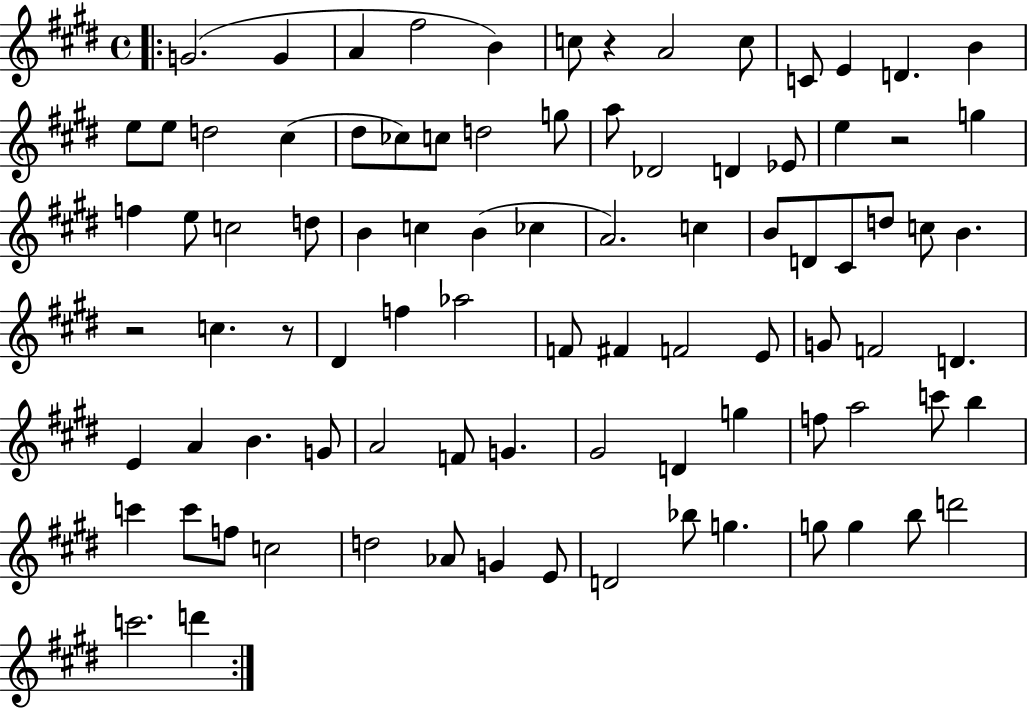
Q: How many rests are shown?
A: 4